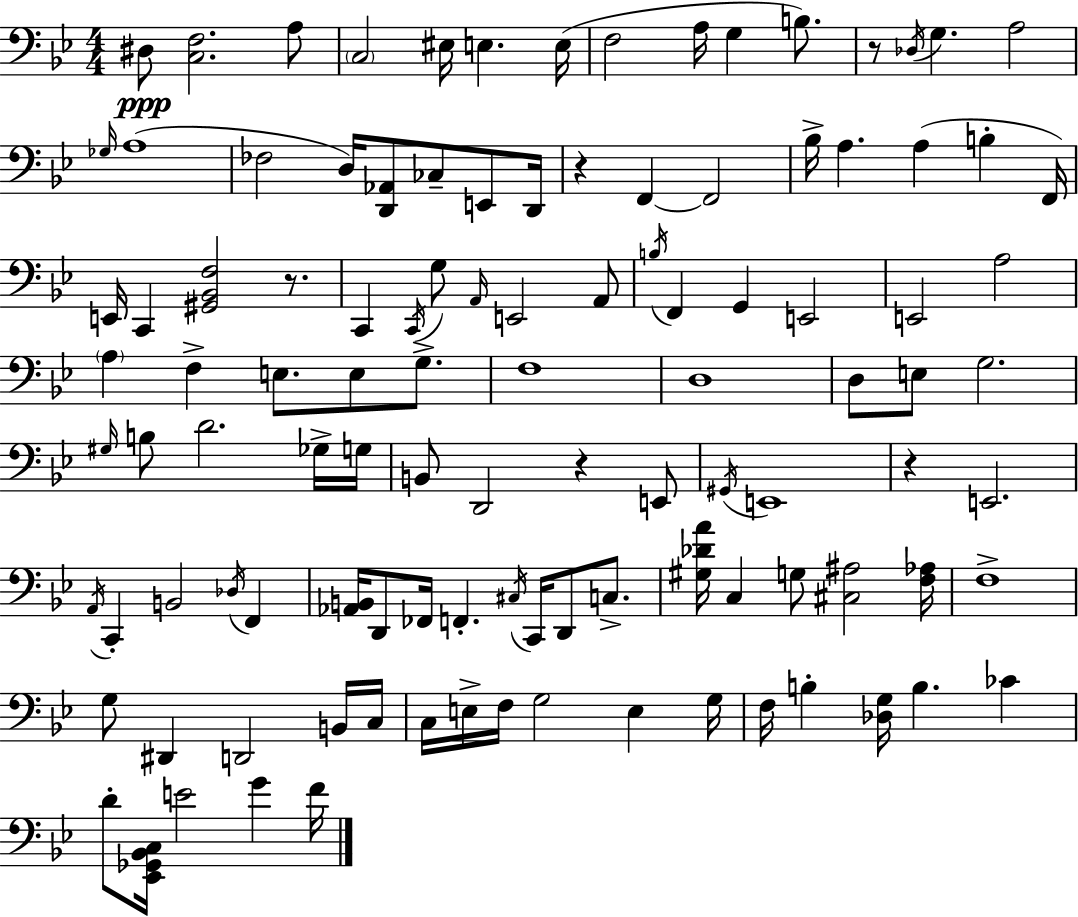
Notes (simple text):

D#3/e [C3,F3]/h. A3/e C3/h E#3/s E3/q. E3/s F3/h A3/s G3/q B3/e. R/e {Db3/s} G3/q. A3/h {Gb3/s} A3/w Fb3/h D3/s [D2,Ab2]/e Cb3/e E2/e D2/s R/q F2/q F2/h Bb3/s A3/q. A3/q B3/q F2/s E2/s C2/q [G#2,Bb2,F3]/h R/e. C2/q {C2/s} G3/e {A2/s} E2/h A2/e {B3/s} F2/q G2/q E2/h E2/h A3/h A3/q F3/q E3/e. E3/e G3/e. F3/w D3/w D3/e E3/e G3/h. {G#3/s} B3/e D4/h. Gb3/s G3/s B2/e D2/h R/q E2/e {G#2/s} E2/w R/q E2/h. {A2/s} C2/q B2/h {Db3/s} F2/q [Ab2,B2]/s D2/e Fb2/s F2/q. {C#3/s} C2/s D2/e C3/e. [G#3,Db4,A4]/s C3/q G3/e [C#3,A#3]/h [F3,Ab3]/s F3/w G3/e D#2/q D2/h B2/s C3/s C3/s E3/s F3/s G3/h E3/q G3/s F3/s B3/q [Db3,G3]/s B3/q. Cb4/q D4/e [Eb2,Gb2,Bb2,C3]/s E4/h G4/q F4/s